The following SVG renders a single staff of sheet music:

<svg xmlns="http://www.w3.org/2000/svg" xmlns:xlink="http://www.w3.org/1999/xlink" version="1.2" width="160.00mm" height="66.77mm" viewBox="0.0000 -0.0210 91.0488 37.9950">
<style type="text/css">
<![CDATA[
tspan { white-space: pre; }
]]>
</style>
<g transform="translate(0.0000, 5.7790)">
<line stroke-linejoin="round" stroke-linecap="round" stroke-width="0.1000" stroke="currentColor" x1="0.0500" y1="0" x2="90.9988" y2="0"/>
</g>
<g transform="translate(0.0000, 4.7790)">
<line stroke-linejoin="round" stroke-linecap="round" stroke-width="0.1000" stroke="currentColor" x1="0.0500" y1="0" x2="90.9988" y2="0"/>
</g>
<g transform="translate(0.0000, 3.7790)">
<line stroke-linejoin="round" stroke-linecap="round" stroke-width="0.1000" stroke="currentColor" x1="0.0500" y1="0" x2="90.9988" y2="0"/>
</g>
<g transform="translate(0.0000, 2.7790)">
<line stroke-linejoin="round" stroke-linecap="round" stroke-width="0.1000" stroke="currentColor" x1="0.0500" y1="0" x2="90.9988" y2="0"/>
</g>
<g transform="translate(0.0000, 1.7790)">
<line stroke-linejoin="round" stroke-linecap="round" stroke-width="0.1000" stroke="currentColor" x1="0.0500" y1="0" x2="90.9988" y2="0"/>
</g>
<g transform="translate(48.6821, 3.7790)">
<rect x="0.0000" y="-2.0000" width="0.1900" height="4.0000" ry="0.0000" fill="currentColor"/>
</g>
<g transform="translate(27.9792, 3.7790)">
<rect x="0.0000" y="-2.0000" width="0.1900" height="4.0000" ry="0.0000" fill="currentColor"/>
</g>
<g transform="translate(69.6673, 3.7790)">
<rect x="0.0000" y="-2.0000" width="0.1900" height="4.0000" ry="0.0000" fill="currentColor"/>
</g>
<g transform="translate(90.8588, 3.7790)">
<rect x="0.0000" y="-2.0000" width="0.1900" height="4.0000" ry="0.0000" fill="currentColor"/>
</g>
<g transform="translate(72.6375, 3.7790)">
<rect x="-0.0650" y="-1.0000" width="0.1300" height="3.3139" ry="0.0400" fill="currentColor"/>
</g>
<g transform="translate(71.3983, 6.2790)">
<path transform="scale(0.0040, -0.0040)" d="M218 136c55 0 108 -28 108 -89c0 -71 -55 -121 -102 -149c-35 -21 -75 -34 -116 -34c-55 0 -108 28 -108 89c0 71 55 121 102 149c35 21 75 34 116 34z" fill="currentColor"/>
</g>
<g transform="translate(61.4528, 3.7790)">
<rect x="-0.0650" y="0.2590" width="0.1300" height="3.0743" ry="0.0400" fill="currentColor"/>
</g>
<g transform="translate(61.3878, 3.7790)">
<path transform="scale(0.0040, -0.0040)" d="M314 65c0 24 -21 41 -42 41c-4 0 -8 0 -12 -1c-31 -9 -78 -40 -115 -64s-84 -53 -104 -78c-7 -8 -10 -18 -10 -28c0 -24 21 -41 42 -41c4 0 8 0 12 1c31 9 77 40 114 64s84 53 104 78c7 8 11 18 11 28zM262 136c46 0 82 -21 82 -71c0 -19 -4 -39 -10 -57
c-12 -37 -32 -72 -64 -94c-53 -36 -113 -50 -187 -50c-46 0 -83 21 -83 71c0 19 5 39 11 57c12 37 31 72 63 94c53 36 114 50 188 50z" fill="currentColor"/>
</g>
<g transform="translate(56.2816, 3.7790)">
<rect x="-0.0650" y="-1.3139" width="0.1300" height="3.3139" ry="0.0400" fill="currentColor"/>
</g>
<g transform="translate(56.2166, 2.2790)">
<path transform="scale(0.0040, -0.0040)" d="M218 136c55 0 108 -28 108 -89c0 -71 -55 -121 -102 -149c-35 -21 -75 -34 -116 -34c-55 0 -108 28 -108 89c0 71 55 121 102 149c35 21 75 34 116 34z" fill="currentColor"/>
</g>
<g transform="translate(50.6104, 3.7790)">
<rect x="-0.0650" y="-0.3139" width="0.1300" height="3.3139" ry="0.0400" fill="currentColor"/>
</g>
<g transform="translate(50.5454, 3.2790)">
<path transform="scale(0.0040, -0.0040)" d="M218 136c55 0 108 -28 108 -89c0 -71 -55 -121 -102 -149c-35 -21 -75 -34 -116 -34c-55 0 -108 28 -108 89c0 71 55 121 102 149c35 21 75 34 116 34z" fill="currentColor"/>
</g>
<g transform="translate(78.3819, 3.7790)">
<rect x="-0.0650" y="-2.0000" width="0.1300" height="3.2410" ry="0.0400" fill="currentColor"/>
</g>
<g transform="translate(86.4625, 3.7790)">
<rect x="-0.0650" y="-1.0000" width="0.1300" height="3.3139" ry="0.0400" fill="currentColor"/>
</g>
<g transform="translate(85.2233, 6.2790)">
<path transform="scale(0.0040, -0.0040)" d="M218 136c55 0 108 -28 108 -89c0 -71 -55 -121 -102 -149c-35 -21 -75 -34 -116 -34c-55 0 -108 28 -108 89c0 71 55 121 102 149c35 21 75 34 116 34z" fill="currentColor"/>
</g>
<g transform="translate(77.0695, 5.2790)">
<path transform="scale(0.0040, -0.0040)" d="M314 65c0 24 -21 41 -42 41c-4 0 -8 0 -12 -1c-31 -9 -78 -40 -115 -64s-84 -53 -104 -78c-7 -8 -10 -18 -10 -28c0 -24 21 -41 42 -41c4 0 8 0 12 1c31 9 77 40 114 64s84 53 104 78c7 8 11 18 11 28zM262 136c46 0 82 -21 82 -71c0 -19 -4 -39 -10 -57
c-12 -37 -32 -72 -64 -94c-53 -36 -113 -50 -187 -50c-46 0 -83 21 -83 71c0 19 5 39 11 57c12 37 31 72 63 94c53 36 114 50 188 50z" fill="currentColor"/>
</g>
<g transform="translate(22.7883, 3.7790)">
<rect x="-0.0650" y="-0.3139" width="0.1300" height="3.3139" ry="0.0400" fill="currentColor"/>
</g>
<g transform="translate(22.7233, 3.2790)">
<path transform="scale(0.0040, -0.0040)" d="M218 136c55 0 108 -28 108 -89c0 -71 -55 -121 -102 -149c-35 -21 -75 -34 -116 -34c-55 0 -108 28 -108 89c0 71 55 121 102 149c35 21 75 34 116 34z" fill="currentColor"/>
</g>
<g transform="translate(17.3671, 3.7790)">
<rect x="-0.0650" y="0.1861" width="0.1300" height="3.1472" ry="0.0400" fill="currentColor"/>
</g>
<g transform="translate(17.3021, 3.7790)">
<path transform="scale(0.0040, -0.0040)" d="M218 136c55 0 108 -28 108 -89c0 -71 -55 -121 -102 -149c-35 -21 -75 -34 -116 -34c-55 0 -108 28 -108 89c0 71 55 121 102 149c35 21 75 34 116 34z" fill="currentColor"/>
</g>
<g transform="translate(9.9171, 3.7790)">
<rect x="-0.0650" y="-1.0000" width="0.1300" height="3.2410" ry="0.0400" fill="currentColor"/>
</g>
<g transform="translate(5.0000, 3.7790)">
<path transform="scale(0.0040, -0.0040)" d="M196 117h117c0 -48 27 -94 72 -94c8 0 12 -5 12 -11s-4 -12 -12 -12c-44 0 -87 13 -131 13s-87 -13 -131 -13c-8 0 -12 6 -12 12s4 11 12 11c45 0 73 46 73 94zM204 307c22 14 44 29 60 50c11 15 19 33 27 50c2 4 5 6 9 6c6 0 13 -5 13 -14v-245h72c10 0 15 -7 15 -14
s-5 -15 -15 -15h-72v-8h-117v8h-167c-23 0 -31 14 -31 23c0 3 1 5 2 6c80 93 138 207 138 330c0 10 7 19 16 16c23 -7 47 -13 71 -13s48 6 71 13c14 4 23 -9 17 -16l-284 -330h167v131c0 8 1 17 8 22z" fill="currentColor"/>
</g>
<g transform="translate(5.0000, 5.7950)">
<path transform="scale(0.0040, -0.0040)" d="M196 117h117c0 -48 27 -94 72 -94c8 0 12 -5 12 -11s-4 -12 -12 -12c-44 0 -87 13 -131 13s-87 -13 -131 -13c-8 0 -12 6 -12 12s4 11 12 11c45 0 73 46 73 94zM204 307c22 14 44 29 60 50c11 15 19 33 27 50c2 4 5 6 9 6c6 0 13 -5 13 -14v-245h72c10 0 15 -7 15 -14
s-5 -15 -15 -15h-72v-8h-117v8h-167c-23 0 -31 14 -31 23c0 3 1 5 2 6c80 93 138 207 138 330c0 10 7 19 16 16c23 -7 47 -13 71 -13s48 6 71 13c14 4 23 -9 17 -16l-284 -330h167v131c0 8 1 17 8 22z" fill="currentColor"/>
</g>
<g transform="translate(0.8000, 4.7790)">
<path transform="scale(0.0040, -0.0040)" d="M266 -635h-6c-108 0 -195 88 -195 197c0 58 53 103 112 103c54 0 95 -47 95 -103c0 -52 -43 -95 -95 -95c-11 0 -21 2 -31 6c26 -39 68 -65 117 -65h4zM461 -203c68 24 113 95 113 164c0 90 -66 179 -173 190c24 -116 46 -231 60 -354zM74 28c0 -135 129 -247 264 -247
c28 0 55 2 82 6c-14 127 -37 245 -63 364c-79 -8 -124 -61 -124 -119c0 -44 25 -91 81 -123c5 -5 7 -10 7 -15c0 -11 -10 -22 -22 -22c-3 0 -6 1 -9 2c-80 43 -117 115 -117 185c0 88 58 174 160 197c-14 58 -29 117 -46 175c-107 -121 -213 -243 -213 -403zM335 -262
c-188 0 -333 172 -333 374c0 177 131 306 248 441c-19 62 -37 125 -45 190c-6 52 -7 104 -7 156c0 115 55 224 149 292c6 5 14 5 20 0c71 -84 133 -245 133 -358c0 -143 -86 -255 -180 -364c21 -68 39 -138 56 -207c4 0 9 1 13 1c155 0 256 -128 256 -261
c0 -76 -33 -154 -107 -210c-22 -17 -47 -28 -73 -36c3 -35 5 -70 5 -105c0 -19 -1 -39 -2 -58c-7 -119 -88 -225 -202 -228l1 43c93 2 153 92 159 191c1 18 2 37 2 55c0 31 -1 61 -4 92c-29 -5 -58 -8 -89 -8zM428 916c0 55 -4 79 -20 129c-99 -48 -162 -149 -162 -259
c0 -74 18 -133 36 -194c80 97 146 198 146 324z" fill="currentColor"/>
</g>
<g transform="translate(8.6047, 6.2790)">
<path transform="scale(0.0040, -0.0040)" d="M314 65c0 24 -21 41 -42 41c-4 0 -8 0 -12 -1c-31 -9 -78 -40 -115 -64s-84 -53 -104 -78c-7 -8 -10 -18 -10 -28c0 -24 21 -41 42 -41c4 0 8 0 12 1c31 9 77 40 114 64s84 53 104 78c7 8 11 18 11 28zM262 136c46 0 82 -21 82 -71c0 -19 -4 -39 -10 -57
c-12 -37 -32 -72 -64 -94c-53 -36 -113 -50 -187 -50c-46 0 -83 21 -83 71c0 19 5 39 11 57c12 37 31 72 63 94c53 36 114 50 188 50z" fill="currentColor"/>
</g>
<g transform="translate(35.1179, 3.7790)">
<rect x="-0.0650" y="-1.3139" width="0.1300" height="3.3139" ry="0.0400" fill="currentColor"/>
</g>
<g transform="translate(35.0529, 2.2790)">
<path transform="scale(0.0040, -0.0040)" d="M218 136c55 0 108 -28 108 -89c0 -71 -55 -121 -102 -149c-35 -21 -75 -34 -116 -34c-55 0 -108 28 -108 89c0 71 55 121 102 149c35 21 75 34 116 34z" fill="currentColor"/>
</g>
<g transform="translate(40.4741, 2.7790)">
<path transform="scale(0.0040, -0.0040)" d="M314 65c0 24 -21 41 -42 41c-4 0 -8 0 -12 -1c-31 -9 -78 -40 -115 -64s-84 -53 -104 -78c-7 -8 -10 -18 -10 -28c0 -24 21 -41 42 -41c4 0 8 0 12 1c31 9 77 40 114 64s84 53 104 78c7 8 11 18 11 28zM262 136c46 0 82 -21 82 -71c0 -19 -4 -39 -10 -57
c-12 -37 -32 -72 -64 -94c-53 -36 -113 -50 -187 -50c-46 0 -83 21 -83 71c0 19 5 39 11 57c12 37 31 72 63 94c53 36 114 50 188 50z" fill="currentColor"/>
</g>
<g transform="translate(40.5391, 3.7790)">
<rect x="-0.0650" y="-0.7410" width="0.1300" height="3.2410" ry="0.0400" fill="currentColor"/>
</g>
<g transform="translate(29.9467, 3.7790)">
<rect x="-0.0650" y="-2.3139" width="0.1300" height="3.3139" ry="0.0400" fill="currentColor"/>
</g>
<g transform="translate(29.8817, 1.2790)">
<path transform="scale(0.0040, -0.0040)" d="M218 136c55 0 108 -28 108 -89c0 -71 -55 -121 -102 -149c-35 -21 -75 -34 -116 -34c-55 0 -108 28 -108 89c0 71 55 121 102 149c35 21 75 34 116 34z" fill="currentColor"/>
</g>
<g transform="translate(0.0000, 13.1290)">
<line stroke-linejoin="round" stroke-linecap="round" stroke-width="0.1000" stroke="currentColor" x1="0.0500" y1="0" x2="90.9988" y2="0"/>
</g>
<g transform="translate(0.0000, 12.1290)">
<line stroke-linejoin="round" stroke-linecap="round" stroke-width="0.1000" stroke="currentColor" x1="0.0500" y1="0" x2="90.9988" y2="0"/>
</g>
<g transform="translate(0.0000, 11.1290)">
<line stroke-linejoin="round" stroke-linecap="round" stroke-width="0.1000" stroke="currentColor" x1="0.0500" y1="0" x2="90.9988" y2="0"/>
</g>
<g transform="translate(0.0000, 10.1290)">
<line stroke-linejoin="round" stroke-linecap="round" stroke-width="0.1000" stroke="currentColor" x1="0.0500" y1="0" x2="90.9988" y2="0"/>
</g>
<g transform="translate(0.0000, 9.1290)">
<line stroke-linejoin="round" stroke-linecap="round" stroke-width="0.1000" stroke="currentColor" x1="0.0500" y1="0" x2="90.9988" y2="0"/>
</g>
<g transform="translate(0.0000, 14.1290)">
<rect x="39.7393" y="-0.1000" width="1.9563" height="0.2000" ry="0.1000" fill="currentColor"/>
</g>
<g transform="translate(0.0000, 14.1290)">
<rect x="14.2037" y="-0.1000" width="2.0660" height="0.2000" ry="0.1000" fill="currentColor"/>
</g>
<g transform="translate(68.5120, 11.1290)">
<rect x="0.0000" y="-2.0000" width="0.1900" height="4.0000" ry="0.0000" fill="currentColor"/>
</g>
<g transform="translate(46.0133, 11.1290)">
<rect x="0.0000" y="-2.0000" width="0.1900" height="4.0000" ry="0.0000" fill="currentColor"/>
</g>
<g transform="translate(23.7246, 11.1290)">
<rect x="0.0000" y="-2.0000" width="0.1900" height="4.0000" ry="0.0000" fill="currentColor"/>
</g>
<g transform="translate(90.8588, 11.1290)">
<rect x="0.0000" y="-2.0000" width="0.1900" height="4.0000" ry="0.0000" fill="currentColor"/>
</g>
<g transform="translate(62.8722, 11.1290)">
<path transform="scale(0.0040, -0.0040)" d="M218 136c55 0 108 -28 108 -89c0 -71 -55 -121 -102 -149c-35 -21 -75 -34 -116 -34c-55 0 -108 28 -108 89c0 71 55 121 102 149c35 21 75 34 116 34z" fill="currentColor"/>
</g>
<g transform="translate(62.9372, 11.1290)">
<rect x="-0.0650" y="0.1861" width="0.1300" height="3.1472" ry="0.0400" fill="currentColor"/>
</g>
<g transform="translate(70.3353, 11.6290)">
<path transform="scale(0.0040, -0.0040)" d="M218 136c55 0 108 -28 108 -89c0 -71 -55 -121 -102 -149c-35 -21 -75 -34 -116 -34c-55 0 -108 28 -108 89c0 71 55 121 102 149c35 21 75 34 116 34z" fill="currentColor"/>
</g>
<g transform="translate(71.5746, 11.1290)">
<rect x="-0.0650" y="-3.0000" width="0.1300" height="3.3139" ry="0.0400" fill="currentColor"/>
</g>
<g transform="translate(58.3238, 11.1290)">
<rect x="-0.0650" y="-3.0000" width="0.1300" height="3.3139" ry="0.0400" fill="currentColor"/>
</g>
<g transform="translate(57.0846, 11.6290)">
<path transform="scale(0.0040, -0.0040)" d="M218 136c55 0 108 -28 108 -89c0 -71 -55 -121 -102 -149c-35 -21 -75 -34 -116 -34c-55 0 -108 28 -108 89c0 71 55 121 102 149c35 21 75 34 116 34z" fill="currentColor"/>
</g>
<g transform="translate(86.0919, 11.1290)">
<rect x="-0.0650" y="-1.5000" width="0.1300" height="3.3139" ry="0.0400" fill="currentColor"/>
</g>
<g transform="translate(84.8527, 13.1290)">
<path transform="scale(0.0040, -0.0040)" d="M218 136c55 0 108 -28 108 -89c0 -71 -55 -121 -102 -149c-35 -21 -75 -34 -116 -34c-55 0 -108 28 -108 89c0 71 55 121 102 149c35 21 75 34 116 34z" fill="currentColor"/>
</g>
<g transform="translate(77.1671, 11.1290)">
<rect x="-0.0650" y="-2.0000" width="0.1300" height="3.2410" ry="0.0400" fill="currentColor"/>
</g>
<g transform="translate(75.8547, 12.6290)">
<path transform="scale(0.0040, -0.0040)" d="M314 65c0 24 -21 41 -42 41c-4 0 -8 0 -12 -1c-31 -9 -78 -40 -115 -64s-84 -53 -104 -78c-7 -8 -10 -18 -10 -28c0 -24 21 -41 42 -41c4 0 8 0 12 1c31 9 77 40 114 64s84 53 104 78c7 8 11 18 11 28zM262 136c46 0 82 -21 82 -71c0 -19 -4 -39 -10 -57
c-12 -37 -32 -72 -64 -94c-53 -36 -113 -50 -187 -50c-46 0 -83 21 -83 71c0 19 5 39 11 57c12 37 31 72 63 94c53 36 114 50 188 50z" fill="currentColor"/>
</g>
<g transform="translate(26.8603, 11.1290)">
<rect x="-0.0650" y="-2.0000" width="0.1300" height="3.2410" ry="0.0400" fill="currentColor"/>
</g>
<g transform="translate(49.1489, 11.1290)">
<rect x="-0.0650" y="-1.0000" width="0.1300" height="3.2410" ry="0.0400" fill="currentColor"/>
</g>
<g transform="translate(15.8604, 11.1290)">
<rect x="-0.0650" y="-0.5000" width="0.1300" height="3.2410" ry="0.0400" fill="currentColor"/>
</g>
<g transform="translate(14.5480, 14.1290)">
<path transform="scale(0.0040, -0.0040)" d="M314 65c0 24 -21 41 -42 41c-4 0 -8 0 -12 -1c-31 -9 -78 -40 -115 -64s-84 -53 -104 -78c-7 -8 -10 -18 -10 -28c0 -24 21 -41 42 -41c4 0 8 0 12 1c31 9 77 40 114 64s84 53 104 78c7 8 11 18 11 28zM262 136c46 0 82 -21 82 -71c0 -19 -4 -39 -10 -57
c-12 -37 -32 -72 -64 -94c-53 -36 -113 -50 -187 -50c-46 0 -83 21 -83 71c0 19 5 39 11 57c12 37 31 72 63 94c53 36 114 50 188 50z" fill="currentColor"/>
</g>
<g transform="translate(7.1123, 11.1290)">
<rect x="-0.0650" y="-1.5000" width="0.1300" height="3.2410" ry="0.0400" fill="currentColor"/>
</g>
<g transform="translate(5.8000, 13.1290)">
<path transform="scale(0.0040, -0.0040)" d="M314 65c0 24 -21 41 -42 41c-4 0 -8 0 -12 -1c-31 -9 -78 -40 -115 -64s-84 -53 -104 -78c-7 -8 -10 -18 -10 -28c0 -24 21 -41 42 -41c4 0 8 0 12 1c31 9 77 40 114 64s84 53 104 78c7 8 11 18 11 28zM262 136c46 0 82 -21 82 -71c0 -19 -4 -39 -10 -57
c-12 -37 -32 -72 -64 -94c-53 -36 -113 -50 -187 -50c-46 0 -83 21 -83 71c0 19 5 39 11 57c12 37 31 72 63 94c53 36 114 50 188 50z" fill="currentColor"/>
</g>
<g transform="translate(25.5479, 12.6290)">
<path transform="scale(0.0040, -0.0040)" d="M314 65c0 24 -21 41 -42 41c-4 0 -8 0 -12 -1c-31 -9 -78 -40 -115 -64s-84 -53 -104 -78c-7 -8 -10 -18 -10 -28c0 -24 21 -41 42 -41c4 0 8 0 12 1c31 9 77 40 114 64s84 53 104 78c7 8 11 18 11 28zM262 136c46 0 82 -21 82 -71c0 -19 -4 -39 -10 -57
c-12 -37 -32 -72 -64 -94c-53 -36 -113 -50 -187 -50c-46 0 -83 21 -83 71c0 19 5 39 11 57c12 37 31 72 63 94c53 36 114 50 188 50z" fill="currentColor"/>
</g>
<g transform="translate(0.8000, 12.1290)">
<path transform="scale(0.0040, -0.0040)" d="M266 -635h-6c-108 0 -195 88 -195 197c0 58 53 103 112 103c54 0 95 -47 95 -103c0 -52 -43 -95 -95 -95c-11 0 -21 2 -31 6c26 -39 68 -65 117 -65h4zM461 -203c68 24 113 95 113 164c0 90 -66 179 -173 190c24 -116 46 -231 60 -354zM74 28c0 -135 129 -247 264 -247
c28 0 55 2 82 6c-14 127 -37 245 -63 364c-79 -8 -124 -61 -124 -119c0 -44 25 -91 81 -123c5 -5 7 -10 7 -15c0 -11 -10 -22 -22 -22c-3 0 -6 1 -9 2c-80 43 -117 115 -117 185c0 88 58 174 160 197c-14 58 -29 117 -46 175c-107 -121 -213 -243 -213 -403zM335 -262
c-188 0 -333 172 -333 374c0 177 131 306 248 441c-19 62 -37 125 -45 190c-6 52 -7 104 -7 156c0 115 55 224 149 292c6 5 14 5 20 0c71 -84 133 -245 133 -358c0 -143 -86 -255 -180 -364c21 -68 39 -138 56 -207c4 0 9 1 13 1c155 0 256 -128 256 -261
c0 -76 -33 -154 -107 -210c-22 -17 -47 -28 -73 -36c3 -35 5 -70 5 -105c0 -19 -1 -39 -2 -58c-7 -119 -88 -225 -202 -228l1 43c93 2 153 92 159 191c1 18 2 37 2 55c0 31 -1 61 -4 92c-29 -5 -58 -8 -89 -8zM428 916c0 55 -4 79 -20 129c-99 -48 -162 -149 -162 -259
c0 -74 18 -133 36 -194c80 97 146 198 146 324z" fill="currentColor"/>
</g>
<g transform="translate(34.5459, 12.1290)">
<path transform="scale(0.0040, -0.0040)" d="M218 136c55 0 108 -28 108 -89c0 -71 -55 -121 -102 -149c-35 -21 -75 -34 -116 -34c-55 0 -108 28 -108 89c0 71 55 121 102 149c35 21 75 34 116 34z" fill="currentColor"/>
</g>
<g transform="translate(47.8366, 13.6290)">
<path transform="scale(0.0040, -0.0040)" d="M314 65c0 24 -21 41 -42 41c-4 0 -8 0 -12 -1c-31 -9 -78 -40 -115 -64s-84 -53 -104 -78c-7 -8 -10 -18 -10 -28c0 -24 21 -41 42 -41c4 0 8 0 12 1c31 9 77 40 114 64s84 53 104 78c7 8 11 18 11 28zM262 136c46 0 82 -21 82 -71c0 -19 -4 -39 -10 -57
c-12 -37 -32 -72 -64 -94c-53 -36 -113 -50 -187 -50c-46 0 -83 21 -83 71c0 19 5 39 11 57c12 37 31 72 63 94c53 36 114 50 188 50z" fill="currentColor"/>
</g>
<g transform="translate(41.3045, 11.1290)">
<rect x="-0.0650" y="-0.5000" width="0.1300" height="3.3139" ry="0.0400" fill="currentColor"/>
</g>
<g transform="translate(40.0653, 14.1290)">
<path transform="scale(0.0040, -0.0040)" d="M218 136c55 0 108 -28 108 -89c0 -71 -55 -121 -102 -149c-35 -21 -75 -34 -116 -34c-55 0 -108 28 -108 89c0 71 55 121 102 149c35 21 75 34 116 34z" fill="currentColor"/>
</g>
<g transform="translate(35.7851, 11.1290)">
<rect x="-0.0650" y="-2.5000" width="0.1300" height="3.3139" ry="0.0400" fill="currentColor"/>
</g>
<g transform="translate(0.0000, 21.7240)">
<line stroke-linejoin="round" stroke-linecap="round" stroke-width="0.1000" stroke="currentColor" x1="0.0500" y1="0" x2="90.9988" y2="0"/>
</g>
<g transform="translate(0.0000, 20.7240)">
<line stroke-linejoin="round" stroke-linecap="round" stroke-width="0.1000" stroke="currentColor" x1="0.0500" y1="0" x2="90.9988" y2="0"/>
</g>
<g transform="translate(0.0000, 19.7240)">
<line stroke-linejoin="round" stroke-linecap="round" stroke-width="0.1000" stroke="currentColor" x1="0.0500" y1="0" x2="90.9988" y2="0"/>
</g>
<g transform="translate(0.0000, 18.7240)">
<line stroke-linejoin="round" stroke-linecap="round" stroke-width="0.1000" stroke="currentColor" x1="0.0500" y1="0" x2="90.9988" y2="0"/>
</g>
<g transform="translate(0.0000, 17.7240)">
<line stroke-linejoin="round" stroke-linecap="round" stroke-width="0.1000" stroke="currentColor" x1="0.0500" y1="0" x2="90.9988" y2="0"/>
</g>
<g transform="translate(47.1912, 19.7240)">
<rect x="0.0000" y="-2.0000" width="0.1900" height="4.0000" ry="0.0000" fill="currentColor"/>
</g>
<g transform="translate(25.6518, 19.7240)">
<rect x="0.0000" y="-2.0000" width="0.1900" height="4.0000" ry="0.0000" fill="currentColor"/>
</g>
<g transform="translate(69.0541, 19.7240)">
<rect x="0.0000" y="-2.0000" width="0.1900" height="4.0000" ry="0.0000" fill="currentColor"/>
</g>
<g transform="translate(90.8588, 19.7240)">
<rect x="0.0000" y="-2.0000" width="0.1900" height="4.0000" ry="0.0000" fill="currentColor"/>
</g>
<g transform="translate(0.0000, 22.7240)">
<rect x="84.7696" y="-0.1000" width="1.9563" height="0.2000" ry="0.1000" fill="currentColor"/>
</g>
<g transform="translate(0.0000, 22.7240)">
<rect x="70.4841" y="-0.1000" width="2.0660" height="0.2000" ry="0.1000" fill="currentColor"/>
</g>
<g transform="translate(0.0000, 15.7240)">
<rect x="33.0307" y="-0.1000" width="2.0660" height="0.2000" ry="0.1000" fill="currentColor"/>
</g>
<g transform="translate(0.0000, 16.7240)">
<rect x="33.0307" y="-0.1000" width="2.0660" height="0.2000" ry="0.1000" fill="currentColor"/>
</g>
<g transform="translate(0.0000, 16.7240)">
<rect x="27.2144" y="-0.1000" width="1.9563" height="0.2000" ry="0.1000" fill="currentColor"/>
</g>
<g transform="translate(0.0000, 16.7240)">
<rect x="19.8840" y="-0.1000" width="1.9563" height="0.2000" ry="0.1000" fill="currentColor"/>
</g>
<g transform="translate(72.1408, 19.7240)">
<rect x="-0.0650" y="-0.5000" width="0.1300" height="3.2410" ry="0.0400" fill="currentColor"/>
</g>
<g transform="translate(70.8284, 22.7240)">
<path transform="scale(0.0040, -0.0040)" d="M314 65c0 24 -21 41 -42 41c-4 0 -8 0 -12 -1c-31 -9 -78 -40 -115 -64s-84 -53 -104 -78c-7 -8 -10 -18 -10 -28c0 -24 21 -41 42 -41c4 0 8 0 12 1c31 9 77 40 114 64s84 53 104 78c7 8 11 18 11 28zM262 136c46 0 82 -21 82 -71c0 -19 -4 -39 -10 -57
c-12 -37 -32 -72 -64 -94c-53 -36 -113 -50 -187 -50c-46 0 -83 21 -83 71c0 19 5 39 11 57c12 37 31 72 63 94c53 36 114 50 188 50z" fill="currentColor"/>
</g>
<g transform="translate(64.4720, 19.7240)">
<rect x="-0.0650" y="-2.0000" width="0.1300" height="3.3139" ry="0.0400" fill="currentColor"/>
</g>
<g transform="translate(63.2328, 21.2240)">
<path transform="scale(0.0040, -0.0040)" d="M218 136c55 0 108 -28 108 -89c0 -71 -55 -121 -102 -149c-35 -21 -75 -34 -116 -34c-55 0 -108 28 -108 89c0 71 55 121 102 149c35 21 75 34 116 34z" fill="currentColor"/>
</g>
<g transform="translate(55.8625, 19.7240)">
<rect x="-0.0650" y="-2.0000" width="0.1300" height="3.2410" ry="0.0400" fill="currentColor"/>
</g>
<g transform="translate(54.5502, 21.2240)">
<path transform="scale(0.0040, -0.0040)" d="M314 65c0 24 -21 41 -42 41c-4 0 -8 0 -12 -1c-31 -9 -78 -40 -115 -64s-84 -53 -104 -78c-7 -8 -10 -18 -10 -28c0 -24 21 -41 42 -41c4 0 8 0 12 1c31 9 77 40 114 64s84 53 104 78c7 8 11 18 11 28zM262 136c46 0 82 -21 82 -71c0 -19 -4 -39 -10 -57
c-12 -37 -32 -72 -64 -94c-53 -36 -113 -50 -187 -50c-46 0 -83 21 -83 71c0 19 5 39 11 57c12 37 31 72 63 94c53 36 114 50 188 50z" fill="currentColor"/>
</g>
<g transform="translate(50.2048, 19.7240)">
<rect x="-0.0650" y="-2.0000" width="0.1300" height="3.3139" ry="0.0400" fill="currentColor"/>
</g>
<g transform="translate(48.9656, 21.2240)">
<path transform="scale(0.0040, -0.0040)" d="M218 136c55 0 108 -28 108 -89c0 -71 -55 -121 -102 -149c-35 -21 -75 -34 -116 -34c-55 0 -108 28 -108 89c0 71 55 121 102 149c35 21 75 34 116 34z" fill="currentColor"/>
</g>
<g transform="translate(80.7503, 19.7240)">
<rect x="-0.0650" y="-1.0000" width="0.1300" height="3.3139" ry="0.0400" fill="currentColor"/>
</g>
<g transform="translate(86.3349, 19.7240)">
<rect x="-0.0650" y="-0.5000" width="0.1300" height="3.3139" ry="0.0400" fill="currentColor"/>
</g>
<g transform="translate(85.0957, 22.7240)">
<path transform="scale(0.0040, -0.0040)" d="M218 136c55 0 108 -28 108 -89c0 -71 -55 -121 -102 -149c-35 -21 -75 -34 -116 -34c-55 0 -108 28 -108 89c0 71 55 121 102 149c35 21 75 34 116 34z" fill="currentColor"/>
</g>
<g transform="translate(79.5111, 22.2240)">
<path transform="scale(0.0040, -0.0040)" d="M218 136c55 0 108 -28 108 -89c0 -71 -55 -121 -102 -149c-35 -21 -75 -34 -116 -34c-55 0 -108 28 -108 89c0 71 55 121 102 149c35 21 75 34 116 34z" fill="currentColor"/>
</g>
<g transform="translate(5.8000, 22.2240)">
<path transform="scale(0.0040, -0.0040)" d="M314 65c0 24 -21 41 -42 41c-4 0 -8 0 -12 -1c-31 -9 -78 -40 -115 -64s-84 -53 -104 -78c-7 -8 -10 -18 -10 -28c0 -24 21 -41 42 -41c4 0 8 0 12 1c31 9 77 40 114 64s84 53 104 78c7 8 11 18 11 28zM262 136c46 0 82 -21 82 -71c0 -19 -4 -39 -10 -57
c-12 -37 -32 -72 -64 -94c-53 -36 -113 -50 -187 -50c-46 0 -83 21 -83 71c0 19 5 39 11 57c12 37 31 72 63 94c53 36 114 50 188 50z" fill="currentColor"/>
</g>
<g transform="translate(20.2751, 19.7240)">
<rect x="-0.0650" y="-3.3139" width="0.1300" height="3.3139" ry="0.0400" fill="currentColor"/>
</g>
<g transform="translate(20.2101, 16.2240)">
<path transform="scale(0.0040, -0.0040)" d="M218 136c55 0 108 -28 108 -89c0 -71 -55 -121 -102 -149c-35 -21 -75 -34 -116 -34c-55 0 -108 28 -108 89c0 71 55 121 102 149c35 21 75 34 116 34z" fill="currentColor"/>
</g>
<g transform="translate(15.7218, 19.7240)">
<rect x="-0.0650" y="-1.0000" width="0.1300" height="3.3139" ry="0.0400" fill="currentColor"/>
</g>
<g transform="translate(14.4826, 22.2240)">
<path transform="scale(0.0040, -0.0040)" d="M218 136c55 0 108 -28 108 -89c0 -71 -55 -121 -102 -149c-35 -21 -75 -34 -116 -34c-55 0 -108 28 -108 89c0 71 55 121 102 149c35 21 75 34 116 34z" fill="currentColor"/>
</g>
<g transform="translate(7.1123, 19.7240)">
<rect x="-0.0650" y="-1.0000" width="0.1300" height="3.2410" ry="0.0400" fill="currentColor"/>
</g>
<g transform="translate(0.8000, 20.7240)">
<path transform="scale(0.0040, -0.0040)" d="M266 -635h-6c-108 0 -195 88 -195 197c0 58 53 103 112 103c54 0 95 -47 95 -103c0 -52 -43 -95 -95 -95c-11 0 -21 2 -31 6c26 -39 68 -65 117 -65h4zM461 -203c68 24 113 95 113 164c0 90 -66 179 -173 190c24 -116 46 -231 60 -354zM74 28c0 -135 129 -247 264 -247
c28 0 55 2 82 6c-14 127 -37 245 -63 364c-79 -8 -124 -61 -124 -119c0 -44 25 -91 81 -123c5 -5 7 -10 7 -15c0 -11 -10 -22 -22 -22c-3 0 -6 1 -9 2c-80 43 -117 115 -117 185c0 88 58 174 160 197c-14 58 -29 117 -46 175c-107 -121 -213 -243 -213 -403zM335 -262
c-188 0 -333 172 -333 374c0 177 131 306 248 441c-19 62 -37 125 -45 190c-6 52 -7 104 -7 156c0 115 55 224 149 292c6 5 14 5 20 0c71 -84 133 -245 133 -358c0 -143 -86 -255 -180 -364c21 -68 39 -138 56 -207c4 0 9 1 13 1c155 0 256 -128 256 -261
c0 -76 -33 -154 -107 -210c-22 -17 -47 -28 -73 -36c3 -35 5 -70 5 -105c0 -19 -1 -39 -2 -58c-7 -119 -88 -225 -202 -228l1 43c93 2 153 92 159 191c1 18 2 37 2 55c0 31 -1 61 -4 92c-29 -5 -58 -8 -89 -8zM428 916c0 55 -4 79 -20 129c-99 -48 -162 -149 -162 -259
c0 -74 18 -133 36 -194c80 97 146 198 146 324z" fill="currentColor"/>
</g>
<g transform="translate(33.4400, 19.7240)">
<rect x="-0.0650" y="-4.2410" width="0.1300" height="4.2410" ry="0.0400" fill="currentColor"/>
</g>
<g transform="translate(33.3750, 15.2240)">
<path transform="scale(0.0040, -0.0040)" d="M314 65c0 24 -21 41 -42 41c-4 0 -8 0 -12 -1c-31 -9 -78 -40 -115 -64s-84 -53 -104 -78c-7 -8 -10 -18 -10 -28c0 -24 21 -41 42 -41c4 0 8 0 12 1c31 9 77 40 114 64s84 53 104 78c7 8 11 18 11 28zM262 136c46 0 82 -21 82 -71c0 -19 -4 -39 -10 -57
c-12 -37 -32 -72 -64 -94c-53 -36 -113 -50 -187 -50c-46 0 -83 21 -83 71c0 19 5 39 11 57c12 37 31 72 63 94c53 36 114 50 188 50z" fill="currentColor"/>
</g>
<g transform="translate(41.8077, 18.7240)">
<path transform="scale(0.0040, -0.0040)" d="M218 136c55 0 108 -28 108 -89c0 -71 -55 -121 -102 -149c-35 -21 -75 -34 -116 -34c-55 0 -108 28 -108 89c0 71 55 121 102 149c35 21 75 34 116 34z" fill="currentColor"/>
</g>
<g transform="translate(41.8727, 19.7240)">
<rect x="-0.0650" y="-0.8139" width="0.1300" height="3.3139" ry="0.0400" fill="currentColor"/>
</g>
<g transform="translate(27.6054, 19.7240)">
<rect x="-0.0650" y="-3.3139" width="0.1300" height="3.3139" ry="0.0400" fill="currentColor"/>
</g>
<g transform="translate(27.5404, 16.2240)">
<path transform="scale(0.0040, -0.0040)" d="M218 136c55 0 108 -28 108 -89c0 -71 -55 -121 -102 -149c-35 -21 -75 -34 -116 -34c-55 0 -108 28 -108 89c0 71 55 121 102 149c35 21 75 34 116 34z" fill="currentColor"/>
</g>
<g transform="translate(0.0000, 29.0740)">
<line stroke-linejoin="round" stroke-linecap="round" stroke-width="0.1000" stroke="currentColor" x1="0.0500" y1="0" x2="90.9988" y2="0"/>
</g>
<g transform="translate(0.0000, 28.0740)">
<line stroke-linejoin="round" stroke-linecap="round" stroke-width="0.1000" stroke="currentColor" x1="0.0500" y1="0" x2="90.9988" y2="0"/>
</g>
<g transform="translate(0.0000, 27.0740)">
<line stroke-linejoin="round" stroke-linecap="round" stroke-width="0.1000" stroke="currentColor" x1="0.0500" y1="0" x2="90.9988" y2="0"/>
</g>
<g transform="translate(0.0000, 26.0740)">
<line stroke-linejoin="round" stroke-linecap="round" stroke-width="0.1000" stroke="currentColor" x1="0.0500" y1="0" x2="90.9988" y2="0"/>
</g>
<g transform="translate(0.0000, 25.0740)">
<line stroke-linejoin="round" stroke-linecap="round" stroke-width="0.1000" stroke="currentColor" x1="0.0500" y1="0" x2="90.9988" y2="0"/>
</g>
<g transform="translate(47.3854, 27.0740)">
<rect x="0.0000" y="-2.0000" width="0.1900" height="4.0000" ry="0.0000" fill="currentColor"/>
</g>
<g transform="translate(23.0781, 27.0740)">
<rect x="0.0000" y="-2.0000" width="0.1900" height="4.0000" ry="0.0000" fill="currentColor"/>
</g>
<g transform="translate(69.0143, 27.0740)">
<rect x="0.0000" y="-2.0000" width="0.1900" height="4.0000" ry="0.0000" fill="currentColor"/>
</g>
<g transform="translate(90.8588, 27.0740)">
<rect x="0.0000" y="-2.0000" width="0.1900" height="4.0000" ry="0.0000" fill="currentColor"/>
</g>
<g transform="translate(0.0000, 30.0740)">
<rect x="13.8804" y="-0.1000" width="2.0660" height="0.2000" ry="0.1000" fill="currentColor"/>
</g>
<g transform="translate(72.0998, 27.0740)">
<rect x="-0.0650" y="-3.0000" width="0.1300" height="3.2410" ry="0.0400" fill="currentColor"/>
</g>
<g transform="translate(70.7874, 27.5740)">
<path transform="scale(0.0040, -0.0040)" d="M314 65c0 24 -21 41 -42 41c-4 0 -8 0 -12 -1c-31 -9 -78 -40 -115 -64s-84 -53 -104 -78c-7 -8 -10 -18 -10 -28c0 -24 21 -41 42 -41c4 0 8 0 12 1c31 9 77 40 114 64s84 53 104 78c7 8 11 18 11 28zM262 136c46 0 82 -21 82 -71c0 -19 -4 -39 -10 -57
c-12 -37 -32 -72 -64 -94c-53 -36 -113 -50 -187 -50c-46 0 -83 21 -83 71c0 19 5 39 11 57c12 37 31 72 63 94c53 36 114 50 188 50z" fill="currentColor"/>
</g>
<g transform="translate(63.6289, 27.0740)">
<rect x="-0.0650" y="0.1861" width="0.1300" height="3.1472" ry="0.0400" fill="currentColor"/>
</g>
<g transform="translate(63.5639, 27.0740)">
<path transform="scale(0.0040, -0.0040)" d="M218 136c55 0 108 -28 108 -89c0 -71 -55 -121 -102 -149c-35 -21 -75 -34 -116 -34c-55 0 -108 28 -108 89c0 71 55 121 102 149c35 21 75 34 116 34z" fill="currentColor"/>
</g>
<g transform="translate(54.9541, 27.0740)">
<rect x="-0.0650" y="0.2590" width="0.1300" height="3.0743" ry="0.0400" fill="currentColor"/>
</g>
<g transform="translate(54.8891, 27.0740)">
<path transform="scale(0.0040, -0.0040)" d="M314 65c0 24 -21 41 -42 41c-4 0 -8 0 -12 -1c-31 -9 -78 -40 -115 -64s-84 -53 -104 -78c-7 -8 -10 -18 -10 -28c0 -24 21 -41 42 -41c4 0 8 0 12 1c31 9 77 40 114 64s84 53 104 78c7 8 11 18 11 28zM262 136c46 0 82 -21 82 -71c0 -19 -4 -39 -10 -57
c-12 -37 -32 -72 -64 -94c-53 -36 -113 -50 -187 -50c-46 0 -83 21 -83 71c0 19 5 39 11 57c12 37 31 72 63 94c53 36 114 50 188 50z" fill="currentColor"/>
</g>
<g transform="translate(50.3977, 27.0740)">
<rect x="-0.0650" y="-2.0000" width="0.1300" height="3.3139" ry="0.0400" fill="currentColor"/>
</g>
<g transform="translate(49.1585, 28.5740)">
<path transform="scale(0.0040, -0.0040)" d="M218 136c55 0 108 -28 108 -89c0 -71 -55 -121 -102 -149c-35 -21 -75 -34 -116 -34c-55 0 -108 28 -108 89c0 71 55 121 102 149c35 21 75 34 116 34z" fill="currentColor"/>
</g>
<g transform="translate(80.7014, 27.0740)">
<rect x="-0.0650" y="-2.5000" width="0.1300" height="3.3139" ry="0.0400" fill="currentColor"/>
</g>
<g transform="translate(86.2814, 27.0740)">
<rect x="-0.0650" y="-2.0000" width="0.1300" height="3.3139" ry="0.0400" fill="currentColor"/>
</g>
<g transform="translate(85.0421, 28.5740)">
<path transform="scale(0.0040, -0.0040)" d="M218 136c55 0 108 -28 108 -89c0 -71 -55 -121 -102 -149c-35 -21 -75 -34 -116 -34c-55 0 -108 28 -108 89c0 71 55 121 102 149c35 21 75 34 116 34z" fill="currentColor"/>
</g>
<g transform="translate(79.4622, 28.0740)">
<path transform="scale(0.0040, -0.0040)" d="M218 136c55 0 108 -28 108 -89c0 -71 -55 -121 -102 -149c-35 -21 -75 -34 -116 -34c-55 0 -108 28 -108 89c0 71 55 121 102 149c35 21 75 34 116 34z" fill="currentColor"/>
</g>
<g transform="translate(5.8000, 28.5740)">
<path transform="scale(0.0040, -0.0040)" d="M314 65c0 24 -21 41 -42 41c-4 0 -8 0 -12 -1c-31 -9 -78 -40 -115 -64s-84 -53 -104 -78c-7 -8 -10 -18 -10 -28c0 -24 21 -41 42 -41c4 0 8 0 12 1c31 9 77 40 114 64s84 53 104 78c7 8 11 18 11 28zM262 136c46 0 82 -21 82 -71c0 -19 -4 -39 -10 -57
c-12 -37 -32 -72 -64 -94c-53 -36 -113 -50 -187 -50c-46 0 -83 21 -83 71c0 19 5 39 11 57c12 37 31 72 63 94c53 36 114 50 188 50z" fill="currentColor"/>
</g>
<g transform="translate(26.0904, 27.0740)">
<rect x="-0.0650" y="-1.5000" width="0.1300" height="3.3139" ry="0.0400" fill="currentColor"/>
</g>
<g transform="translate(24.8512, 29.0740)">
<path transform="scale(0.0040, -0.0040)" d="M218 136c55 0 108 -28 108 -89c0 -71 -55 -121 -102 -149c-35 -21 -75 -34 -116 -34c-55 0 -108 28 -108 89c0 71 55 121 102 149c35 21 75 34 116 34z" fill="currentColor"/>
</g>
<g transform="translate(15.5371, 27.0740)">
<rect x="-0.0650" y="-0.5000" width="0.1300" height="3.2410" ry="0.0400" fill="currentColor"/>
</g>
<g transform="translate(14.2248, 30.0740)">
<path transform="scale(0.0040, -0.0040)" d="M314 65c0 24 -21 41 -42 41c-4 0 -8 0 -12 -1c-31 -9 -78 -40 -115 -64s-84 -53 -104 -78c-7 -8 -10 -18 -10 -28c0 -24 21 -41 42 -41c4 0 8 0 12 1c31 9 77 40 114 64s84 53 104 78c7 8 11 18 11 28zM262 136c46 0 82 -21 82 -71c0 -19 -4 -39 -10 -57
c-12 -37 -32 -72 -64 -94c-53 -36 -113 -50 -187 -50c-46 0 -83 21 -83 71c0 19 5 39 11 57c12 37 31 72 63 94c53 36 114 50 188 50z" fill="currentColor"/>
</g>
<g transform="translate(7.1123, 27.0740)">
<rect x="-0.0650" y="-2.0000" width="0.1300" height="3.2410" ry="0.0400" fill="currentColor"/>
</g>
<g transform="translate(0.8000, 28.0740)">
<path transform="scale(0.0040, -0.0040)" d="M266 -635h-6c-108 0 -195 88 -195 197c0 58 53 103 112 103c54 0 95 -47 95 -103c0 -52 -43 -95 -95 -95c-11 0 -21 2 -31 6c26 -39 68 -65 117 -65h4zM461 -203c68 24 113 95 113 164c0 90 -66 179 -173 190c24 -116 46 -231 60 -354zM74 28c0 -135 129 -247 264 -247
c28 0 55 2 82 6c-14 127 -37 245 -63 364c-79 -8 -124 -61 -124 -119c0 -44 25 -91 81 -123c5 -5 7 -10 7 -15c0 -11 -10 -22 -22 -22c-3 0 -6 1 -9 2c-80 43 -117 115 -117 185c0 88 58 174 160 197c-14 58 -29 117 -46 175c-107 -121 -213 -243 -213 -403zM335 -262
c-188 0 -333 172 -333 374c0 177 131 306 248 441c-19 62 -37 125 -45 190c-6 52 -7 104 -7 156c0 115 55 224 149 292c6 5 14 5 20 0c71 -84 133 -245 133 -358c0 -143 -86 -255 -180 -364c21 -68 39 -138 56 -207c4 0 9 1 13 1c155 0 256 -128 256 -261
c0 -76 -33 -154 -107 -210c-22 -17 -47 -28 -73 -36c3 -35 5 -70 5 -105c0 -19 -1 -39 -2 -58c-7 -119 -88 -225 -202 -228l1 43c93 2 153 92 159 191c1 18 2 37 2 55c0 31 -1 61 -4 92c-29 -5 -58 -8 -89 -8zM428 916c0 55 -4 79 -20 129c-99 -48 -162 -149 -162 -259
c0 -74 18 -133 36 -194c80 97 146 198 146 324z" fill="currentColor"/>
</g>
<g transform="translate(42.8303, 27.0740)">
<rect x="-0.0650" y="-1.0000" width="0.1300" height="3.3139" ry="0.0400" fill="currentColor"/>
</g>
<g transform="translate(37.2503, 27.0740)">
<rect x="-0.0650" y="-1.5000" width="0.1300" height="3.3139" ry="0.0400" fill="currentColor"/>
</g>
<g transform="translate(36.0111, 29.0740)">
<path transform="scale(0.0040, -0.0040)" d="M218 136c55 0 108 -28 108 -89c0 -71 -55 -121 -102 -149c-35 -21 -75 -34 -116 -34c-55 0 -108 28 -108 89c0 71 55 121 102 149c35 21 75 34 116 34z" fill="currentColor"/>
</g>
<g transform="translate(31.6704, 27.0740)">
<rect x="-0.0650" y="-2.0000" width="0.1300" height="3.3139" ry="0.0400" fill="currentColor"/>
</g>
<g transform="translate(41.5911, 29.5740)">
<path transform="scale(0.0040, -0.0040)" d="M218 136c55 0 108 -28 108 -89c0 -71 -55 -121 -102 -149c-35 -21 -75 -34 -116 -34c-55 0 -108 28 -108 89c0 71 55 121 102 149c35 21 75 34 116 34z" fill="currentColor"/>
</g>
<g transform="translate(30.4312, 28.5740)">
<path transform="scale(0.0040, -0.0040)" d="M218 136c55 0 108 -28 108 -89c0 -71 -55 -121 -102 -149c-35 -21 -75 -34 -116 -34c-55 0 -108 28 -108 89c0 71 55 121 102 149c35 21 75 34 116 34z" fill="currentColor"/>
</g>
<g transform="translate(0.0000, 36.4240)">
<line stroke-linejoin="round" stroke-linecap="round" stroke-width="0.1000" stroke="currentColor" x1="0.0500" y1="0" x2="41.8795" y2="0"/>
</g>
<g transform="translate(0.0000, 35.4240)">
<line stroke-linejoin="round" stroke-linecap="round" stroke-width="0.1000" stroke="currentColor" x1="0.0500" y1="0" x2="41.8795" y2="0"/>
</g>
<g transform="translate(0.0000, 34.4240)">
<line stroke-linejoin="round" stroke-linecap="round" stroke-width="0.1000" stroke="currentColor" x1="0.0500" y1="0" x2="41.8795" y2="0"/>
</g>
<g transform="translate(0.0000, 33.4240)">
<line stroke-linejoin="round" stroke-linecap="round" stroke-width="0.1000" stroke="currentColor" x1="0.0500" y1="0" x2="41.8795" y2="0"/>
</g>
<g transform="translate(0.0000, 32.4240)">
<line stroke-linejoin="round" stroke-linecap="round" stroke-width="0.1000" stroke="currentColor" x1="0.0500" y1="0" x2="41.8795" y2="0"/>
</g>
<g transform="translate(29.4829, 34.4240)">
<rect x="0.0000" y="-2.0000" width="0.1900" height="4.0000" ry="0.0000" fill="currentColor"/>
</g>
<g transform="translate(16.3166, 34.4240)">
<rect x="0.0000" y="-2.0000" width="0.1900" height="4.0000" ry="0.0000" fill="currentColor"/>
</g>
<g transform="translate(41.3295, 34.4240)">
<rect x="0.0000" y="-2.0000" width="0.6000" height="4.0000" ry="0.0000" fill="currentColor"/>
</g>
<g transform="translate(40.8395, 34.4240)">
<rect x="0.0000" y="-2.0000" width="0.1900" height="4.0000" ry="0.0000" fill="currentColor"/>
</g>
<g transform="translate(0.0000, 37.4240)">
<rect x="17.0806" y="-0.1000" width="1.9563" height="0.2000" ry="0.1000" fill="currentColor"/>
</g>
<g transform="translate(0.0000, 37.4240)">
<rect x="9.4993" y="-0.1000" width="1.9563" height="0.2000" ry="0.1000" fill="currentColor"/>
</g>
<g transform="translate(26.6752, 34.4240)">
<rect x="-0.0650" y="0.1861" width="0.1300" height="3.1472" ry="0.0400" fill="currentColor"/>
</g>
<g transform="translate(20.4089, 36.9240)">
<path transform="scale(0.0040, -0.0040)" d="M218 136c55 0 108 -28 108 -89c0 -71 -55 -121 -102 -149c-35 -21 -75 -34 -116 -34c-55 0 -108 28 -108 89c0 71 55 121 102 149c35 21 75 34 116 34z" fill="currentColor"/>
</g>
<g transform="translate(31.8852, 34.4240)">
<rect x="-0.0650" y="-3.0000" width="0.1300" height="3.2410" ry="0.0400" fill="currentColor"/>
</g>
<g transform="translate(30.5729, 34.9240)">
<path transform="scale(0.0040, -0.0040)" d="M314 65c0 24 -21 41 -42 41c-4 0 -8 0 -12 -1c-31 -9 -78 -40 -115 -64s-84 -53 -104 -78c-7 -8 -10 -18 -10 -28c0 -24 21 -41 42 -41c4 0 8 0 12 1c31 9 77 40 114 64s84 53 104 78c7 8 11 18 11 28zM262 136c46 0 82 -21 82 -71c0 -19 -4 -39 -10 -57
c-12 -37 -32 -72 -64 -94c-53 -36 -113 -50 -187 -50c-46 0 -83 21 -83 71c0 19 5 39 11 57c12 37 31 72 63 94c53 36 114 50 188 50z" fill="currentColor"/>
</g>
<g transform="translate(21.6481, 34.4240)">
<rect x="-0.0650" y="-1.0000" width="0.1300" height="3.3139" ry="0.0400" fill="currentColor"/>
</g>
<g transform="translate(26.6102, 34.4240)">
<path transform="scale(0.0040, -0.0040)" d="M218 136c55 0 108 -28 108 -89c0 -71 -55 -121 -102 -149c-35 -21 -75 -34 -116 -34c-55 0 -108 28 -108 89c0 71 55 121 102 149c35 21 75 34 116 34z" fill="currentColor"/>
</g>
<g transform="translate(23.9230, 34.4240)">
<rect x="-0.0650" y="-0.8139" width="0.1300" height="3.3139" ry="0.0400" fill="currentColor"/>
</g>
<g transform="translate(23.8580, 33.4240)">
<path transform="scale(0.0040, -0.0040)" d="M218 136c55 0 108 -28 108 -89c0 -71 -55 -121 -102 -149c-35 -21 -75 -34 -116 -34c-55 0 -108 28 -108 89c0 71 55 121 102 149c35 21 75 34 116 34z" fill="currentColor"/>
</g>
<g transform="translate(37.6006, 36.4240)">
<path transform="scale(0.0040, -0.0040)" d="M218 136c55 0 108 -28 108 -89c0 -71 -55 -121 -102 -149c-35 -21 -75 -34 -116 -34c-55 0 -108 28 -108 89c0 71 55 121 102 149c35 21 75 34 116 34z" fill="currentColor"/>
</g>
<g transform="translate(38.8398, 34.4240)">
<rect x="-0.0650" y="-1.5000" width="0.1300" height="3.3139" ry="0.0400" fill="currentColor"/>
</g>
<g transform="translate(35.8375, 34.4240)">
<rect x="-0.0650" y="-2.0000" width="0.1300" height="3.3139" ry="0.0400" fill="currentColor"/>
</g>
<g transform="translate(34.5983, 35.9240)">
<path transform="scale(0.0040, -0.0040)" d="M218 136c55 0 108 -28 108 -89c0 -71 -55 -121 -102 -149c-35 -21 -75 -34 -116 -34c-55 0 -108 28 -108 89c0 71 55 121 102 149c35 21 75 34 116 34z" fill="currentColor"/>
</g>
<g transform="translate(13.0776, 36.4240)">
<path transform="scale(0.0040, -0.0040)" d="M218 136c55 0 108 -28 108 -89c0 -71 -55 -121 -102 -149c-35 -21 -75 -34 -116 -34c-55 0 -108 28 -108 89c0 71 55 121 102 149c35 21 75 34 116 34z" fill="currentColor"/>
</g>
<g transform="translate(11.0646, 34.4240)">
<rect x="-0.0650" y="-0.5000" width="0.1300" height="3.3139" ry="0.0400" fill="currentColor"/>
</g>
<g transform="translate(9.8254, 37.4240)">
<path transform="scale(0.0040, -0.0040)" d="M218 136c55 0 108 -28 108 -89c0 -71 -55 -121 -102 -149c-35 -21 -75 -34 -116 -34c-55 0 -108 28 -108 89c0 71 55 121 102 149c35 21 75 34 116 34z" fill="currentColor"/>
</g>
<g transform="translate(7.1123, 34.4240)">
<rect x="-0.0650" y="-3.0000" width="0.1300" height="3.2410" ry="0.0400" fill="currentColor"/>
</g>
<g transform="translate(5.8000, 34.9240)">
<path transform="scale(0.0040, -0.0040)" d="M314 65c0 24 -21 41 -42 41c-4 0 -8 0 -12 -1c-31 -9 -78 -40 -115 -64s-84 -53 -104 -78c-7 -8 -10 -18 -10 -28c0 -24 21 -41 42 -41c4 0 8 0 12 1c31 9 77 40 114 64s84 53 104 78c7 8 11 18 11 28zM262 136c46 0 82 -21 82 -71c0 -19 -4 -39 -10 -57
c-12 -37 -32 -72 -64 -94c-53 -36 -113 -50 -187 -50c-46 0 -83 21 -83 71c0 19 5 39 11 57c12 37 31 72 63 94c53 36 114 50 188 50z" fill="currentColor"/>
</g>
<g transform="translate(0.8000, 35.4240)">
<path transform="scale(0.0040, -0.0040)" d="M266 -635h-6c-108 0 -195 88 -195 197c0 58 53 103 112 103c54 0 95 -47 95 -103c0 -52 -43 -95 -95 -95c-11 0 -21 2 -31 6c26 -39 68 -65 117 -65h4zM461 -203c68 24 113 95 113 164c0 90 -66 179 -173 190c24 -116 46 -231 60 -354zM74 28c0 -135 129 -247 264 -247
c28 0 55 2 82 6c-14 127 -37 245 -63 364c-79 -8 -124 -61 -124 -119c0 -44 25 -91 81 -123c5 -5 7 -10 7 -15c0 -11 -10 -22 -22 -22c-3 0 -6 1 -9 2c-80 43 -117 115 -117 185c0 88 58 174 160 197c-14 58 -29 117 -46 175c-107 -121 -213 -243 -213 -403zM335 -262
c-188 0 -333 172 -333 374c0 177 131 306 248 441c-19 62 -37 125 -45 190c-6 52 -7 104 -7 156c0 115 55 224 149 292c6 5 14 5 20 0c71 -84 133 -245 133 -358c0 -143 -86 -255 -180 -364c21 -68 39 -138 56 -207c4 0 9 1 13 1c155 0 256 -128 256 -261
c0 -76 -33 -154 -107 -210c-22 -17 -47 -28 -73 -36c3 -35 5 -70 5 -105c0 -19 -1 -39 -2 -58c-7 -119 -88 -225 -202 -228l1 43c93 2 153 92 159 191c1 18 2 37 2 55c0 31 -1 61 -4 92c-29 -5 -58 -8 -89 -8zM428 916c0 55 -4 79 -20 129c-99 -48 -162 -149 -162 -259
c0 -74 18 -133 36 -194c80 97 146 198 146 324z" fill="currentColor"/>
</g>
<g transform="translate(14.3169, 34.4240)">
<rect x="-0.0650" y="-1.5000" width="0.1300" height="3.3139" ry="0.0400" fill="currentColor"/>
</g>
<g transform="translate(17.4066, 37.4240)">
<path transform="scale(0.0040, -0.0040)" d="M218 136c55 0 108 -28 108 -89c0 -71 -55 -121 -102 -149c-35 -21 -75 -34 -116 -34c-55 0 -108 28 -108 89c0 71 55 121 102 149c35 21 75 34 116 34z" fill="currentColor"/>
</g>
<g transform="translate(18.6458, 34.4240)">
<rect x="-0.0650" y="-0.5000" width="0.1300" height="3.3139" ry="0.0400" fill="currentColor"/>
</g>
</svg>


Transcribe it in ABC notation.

X:1
T:
M:4/4
L:1/8
K:C
D4 B2 c2 | g2 e2 d4 | c2 e2 B4 | D2 F4 D2 |
E4 C4 | F4 G2 C2 | D4 A2 B2 | A2 F4 E2 |
D4 D2 b2 | b2 d'4 d2 | F2 F4 F2 | C4 D2 C2 |
F4 C4 | E2 F2 E2 D2 | F2 B4 B2 | A4 G2 F2 |
A4 C2 E2 | C2 D2 d2 B2 | A4 F2 E2 |]